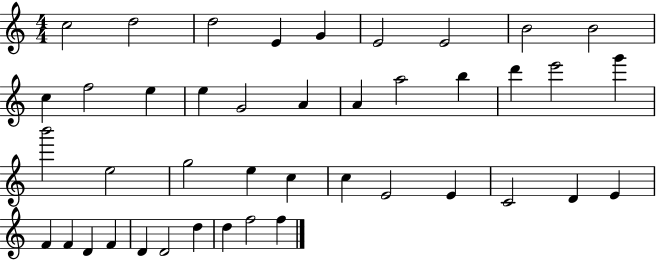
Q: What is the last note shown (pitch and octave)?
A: F5